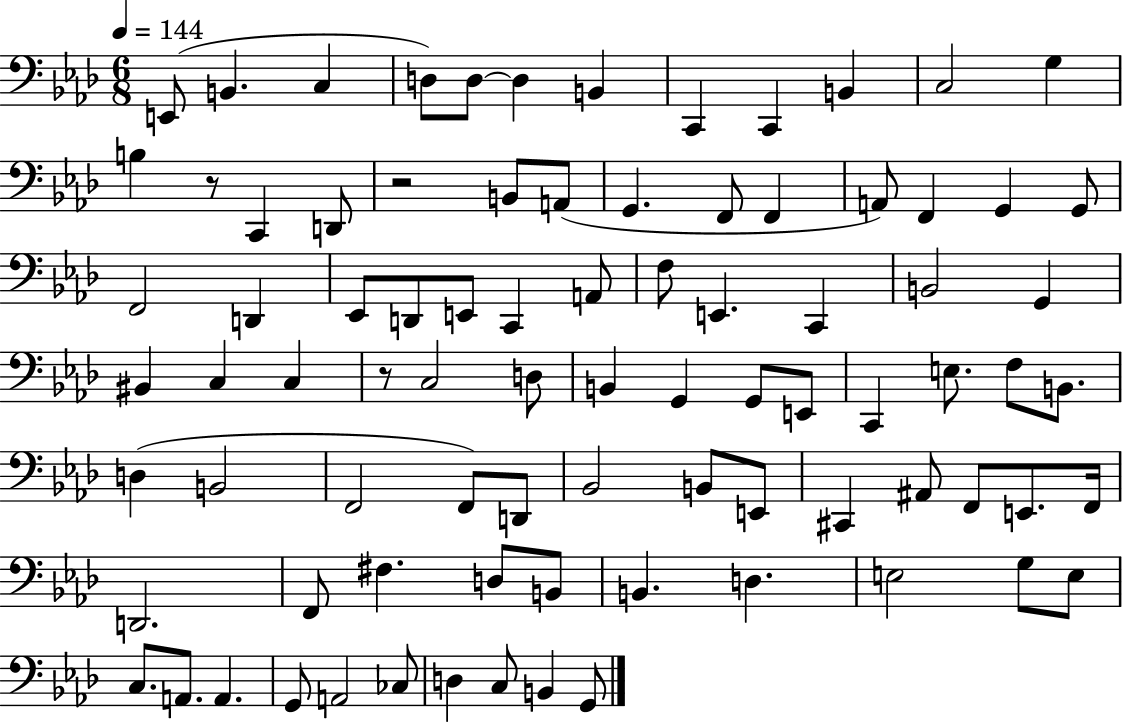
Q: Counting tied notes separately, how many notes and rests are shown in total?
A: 85